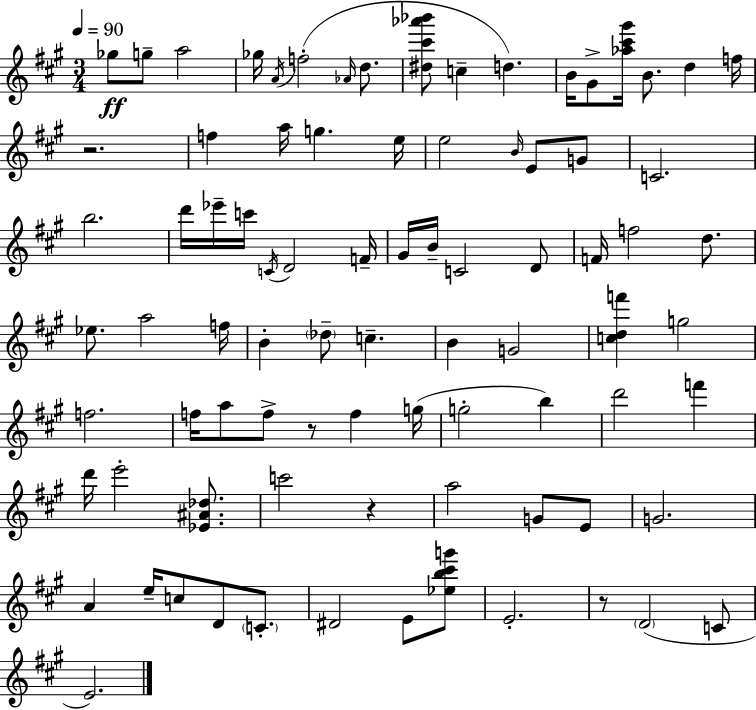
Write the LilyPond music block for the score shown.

{
  \clef treble
  \numericTimeSignature
  \time 3/4
  \key a \major
  \tempo 4 = 90
  ges''8\ff g''8-- a''2 | ges''16 \acciaccatura { a'16 } f''2-.( \grace { aes'16 } d''8. | <dis'' cis''' aes''' bes'''>8 c''4-- d''4.) | b'16 gis'8-> <aes'' cis''' gis'''>16 b'8. d''4 f''16 | \break r2. | f''4 a''16 g''4. e''16 | e''2 \grace { b'16 } e'8 g'8 | c'2. | \break b''2. | d'''16 ees'''16-- c'''16 \acciaccatura { c'16 } d'2 f'16-- | gis'16 b'16-- c'2 d'8 | f'16 f''2 d''8. | \break ees''8. a''2 f''16 | b'4-. \parenthesize des''8-- c''4.-- | b'4 g'2 | <c'' d'' f'''>4 g''2 | \break f''2. | f''16 a''8 f''8-> r8 f''4 g''16( | g''2-. b''4) | d'''2 f'''4 | \break d'''16 e'''2-. <ees' ais' des''>8. | c'''2 r4 | a''2 g'8 e'8 | g'2. | \break a'4 e''16-- c''8 d'8 \parenthesize c'8.-. | dis'2 e'8 <ees'' b'' cis''' g'''>8 | e'2.-. | r8 \parenthesize d'2( c'8 | \break e'2.) | \bar "|."
}